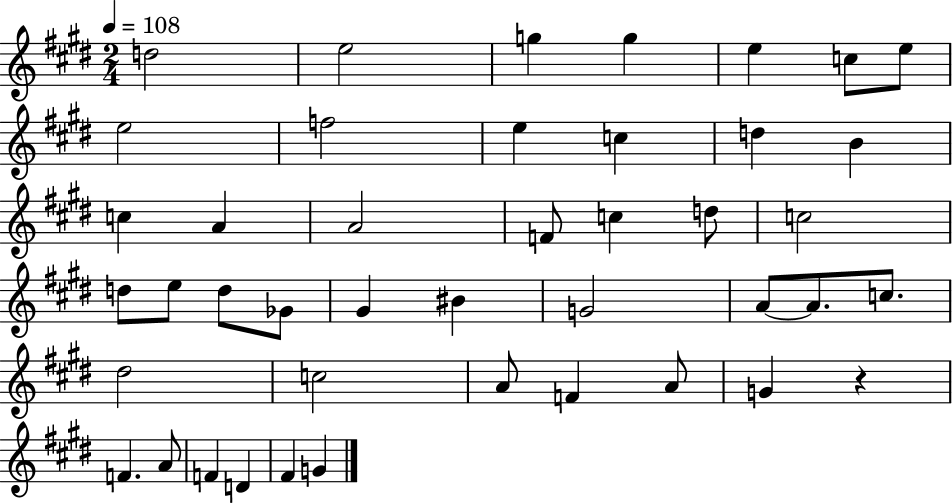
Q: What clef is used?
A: treble